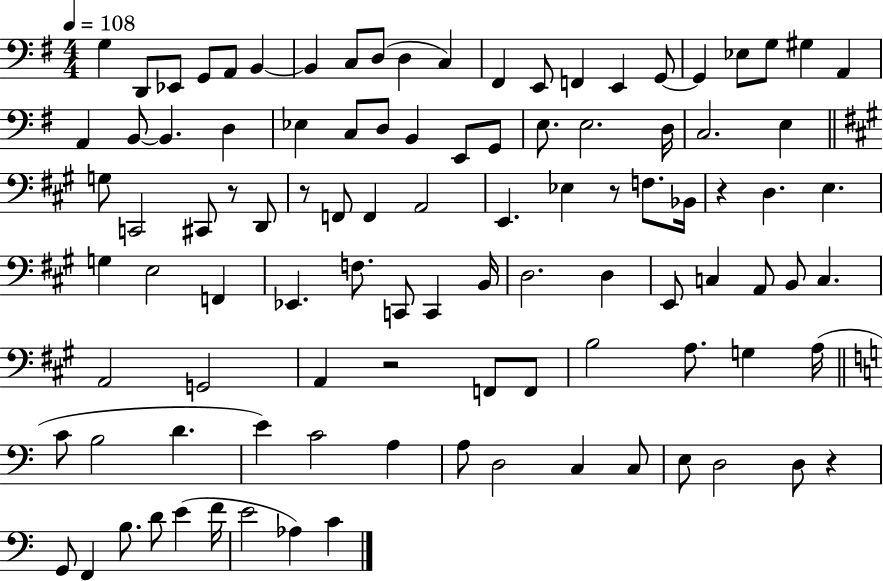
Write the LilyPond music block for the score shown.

{
  \clef bass
  \numericTimeSignature
  \time 4/4
  \key g \major
  \tempo 4 = 108
  g4 d,8 ees,8 g,8 a,8 b,4~ | b,4 c8 d8( d4 c4) | fis,4 e,8 f,4 e,4 g,8~ | g,4 ees8 g8 gis4 a,4 | \break a,4 b,8~ b,4. d4 | ees4 c8 d8 b,4 e,8 g,8 | e8. e2. d16 | c2. e4 | \break \bar "||" \break \key a \major g8 c,2 cis,8 r8 d,8 | r8 f,8 f,4 a,2 | e,4. ees4 r8 f8. bes,16 | r4 d4. e4. | \break g4 e2 f,4 | ees,4. f8. c,8 c,4 b,16 | d2. d4 | e,8 c4 a,8 b,8 c4. | \break a,2 g,2 | a,4 r2 f,8 f,8 | b2 a8. g4 a16( | \bar "||" \break \key c \major c'8 b2 d'4. | e'4) c'2 a4 | a8 d2 c4 c8 | e8 d2 d8 r4 | \break g,8 f,4 b8. d'8 e'4( f'16 | e'2 aes4) c'4 | \bar "|."
}